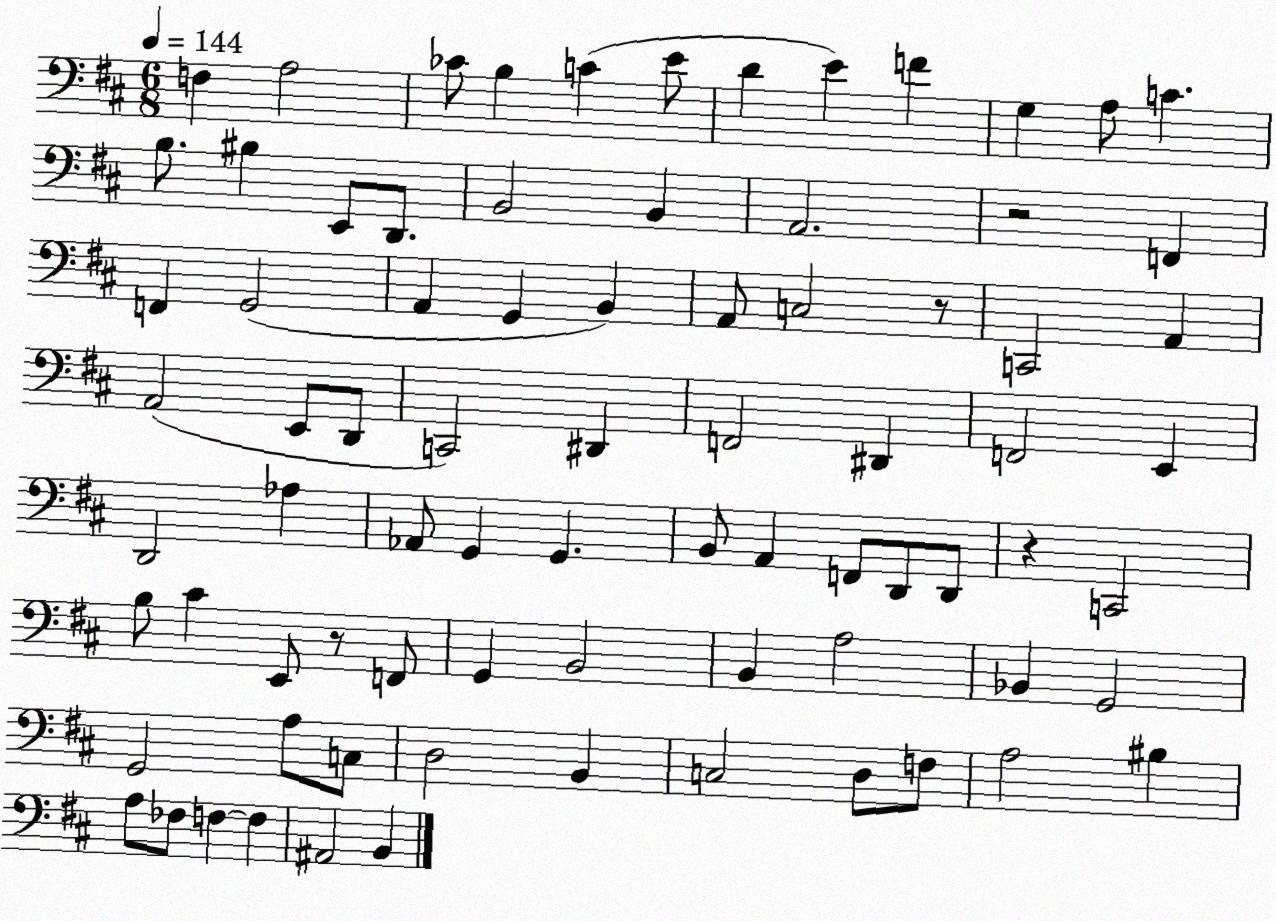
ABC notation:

X:1
T:
M:6/8
L:1/8
Q:1/4=144
K:D clef=bass
=F,2 A,4 | _C B,2 (=C2 E | D2 E2) =F2 | G,2 A, =C3 |
B,3/2 ^B,2 E,, D,,3/2 | B,,4 B,,2 | A,,6 | z4 =F,,2 |
=F,,2 (G,,4 | A,,2 G,,2 B,,2) | A,, =C,4 z | =C,,4 A,,2 |
(A,,4 E,, D,, | =C,,4) ^D,,2 | =F,,4 ^D,,2 | =F,,4 E,,2 |
D,,4 _A,2 | _A,, G,,2 G,,3 | B,, A,,2 =F,, D,, D,, | z2 =C,,4 |
B, C2 E,, z =F,, | G,,2 B,,4 | B,,2 A,4 | _B,,2 G,,4 |
G,,4 A, =C, | D,4 B,,2 | =C,4 D, =F, | A,4 ^B,2 |
A, _F, =F,2- =F,2 | ^A,,4 B,,2 |]